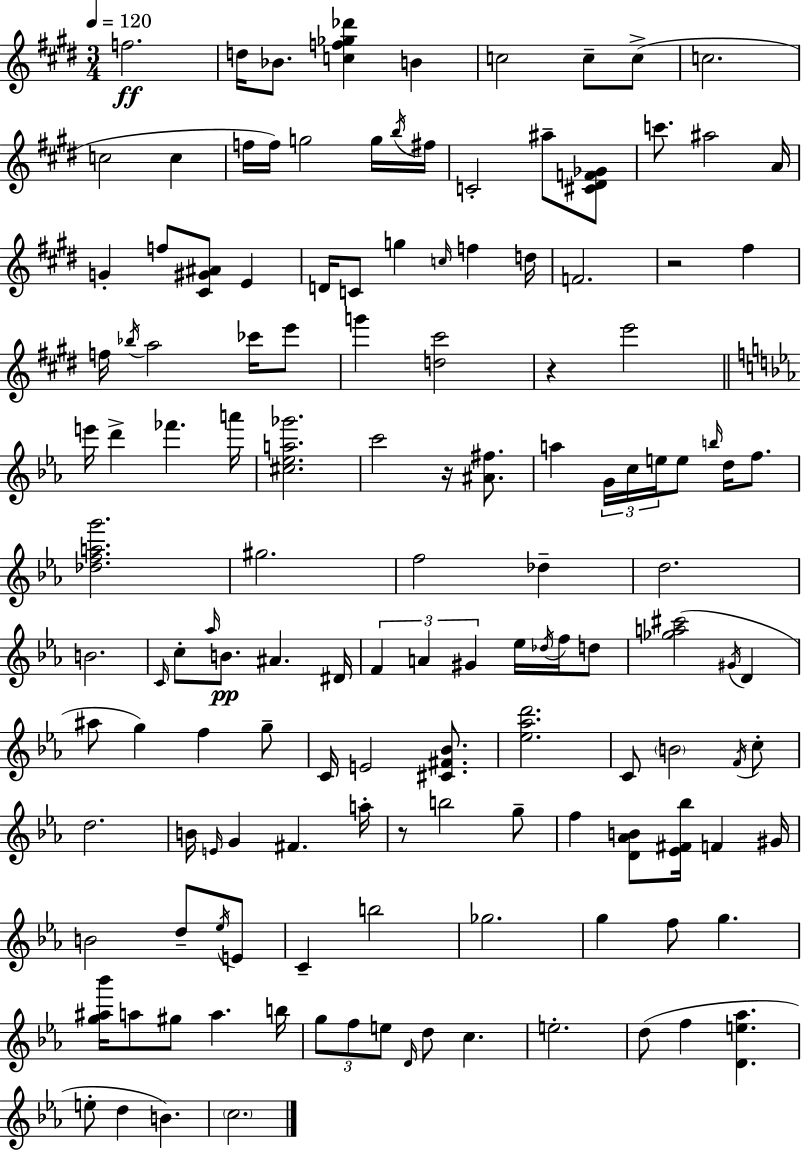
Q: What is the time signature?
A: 3/4